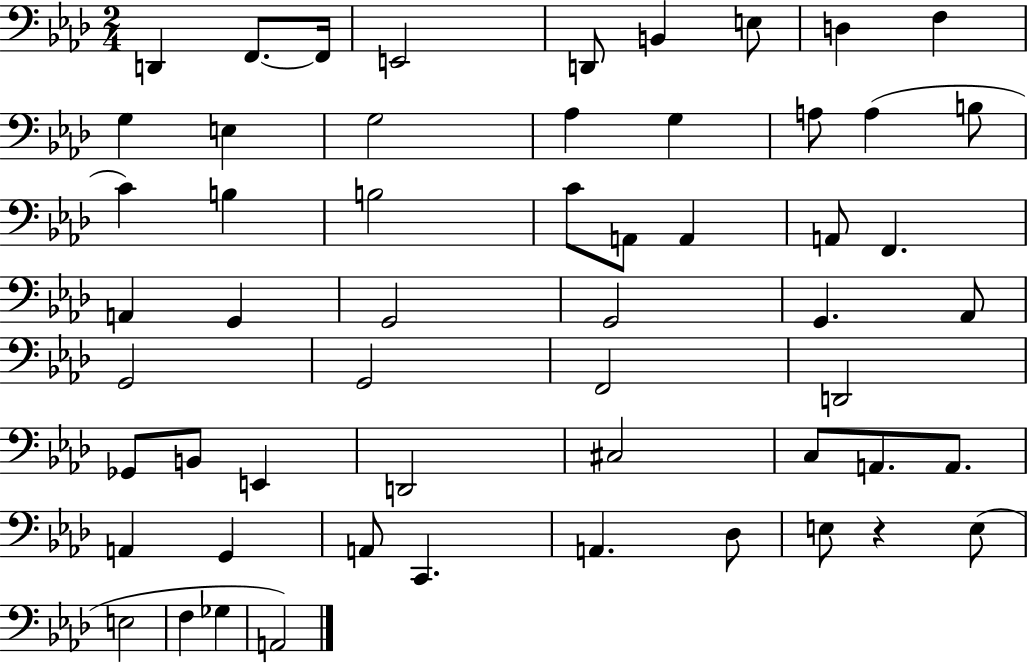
X:1
T:
M:2/4
L:1/8
K:Ab clef=bass
=D,,2 F,,3/2- F,,/2 | =E,,4 | =D,, =B,,2 =E, | =D,2 F,2 |
G,2 =E,2 | G,4 | A,2 G,2 | =A, (=A,2 =B, |
C2) =B,2 | =B,4 | C =A,, =A,,2 | =A,, F,,3 |
=A,,2 G,,2 | G,,4 | G,,4 | G,,3 A,, |
G,,4 | G,,4 | F,,4 | =D,,4 |
_G,, =B,, =E,,2 | =D,,4 | ^C,4 | C, =A,,3/2 =A,,3/2 |
=A,,2 G,,2 | =A,, C,,3 | =A,,3 D, | =E, z2 (=E, |
=E,4 | F,2 _G,2 | =A,,4) |]